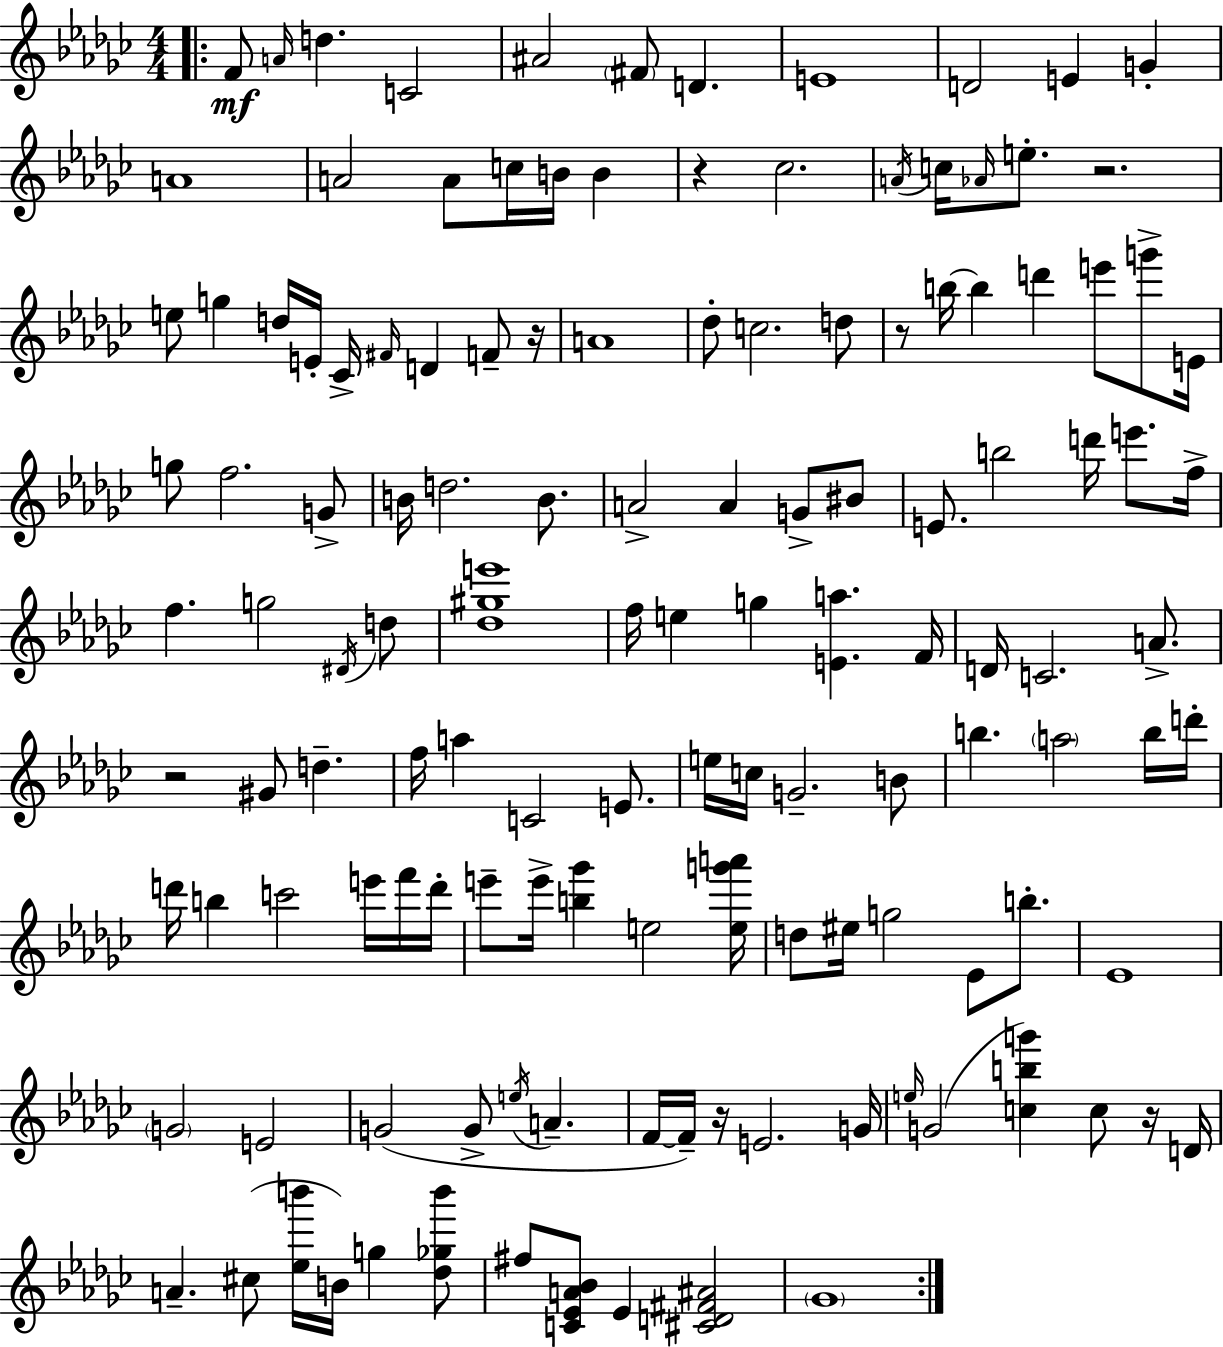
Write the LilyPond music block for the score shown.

{
  \clef treble
  \numericTimeSignature
  \time 4/4
  \key ees \minor
  \repeat volta 2 { \bar ".|:" f'8\mf \grace { a'16 } d''4. c'2 | ais'2 \parenthesize fis'8 d'4. | e'1 | d'2 e'4 g'4-. | \break a'1 | a'2 a'8 c''16 b'16 b'4 | r4 ces''2. | \acciaccatura { a'16 } c''16 \grace { aes'16 } e''8.-. r2. | \break e''8 g''4 d''16 e'16-. ces'16-> \grace { fis'16 } d'4 f'8-- r16 | a'1 | des''8-. c''2. d''8 | r8 b''16~ b''4 d'''4 e'''8 g'''8-> e'16 | \break g''8 f''2. g'8-> | b'16 d''2. b'8. | a'2-> a'4 g'8-> bis'8 | e'8. b''2 d'''16 e'''8. f''16-> | \break f''4. g''2 \acciaccatura { dis'16 } d''8 | <des'' gis'' e'''>1 | f''16 e''4 g''4 <e' a''>4. f'16 | d'16 c'2. a'8.-> | \break r2 gis'8 d''4.-- | f''16 a''4 c'2 e'8. | e''16 c''16 g'2.-- b'8 | b''4. \parenthesize a''2 b''16 d'''16-. | \break d'''16 b''4 c'''2 e'''16 f'''16 d'''16-. | e'''8-- e'''16-> <b'' ges'''>4 e''2 <e'' g''' a'''>16 | d''8 eis''16 g''2 ees'8 b''8.-. | ees'1 | \break \parenthesize g'2 e'2 | g'2( g'8-> \acciaccatura { e''16 } a'4.-- | f'16~ f'16--) r16 e'2. g'16 | \grace { e''16 }( g'2 <c'' b'' g'''>4) c''8 r16 d'16 | \break a'4.-- cis''8( <ees'' b'''>16 b'16) g''4 <des'' ges'' b'''>8 | fis''8 <c' ees' a' bes'>8 ees'4 <cis' d' fis' ais'>2 | \parenthesize ges'1 | }
}